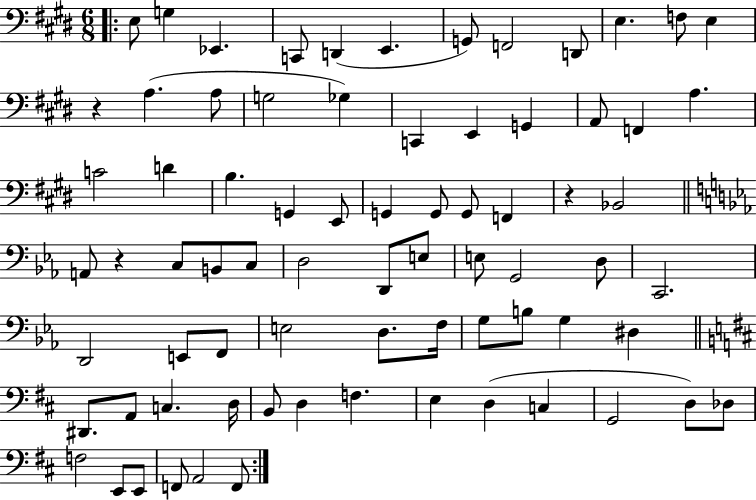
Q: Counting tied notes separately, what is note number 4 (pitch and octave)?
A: C2